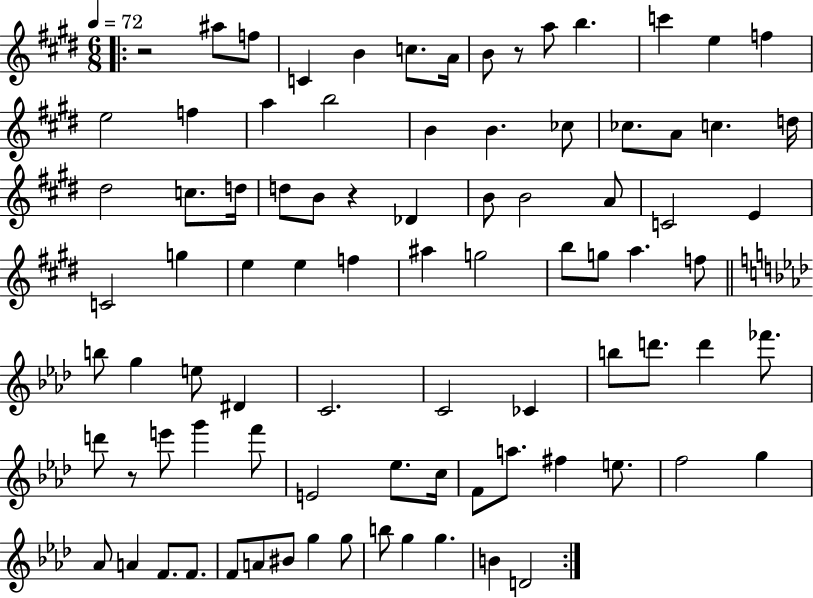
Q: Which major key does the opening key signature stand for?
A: E major